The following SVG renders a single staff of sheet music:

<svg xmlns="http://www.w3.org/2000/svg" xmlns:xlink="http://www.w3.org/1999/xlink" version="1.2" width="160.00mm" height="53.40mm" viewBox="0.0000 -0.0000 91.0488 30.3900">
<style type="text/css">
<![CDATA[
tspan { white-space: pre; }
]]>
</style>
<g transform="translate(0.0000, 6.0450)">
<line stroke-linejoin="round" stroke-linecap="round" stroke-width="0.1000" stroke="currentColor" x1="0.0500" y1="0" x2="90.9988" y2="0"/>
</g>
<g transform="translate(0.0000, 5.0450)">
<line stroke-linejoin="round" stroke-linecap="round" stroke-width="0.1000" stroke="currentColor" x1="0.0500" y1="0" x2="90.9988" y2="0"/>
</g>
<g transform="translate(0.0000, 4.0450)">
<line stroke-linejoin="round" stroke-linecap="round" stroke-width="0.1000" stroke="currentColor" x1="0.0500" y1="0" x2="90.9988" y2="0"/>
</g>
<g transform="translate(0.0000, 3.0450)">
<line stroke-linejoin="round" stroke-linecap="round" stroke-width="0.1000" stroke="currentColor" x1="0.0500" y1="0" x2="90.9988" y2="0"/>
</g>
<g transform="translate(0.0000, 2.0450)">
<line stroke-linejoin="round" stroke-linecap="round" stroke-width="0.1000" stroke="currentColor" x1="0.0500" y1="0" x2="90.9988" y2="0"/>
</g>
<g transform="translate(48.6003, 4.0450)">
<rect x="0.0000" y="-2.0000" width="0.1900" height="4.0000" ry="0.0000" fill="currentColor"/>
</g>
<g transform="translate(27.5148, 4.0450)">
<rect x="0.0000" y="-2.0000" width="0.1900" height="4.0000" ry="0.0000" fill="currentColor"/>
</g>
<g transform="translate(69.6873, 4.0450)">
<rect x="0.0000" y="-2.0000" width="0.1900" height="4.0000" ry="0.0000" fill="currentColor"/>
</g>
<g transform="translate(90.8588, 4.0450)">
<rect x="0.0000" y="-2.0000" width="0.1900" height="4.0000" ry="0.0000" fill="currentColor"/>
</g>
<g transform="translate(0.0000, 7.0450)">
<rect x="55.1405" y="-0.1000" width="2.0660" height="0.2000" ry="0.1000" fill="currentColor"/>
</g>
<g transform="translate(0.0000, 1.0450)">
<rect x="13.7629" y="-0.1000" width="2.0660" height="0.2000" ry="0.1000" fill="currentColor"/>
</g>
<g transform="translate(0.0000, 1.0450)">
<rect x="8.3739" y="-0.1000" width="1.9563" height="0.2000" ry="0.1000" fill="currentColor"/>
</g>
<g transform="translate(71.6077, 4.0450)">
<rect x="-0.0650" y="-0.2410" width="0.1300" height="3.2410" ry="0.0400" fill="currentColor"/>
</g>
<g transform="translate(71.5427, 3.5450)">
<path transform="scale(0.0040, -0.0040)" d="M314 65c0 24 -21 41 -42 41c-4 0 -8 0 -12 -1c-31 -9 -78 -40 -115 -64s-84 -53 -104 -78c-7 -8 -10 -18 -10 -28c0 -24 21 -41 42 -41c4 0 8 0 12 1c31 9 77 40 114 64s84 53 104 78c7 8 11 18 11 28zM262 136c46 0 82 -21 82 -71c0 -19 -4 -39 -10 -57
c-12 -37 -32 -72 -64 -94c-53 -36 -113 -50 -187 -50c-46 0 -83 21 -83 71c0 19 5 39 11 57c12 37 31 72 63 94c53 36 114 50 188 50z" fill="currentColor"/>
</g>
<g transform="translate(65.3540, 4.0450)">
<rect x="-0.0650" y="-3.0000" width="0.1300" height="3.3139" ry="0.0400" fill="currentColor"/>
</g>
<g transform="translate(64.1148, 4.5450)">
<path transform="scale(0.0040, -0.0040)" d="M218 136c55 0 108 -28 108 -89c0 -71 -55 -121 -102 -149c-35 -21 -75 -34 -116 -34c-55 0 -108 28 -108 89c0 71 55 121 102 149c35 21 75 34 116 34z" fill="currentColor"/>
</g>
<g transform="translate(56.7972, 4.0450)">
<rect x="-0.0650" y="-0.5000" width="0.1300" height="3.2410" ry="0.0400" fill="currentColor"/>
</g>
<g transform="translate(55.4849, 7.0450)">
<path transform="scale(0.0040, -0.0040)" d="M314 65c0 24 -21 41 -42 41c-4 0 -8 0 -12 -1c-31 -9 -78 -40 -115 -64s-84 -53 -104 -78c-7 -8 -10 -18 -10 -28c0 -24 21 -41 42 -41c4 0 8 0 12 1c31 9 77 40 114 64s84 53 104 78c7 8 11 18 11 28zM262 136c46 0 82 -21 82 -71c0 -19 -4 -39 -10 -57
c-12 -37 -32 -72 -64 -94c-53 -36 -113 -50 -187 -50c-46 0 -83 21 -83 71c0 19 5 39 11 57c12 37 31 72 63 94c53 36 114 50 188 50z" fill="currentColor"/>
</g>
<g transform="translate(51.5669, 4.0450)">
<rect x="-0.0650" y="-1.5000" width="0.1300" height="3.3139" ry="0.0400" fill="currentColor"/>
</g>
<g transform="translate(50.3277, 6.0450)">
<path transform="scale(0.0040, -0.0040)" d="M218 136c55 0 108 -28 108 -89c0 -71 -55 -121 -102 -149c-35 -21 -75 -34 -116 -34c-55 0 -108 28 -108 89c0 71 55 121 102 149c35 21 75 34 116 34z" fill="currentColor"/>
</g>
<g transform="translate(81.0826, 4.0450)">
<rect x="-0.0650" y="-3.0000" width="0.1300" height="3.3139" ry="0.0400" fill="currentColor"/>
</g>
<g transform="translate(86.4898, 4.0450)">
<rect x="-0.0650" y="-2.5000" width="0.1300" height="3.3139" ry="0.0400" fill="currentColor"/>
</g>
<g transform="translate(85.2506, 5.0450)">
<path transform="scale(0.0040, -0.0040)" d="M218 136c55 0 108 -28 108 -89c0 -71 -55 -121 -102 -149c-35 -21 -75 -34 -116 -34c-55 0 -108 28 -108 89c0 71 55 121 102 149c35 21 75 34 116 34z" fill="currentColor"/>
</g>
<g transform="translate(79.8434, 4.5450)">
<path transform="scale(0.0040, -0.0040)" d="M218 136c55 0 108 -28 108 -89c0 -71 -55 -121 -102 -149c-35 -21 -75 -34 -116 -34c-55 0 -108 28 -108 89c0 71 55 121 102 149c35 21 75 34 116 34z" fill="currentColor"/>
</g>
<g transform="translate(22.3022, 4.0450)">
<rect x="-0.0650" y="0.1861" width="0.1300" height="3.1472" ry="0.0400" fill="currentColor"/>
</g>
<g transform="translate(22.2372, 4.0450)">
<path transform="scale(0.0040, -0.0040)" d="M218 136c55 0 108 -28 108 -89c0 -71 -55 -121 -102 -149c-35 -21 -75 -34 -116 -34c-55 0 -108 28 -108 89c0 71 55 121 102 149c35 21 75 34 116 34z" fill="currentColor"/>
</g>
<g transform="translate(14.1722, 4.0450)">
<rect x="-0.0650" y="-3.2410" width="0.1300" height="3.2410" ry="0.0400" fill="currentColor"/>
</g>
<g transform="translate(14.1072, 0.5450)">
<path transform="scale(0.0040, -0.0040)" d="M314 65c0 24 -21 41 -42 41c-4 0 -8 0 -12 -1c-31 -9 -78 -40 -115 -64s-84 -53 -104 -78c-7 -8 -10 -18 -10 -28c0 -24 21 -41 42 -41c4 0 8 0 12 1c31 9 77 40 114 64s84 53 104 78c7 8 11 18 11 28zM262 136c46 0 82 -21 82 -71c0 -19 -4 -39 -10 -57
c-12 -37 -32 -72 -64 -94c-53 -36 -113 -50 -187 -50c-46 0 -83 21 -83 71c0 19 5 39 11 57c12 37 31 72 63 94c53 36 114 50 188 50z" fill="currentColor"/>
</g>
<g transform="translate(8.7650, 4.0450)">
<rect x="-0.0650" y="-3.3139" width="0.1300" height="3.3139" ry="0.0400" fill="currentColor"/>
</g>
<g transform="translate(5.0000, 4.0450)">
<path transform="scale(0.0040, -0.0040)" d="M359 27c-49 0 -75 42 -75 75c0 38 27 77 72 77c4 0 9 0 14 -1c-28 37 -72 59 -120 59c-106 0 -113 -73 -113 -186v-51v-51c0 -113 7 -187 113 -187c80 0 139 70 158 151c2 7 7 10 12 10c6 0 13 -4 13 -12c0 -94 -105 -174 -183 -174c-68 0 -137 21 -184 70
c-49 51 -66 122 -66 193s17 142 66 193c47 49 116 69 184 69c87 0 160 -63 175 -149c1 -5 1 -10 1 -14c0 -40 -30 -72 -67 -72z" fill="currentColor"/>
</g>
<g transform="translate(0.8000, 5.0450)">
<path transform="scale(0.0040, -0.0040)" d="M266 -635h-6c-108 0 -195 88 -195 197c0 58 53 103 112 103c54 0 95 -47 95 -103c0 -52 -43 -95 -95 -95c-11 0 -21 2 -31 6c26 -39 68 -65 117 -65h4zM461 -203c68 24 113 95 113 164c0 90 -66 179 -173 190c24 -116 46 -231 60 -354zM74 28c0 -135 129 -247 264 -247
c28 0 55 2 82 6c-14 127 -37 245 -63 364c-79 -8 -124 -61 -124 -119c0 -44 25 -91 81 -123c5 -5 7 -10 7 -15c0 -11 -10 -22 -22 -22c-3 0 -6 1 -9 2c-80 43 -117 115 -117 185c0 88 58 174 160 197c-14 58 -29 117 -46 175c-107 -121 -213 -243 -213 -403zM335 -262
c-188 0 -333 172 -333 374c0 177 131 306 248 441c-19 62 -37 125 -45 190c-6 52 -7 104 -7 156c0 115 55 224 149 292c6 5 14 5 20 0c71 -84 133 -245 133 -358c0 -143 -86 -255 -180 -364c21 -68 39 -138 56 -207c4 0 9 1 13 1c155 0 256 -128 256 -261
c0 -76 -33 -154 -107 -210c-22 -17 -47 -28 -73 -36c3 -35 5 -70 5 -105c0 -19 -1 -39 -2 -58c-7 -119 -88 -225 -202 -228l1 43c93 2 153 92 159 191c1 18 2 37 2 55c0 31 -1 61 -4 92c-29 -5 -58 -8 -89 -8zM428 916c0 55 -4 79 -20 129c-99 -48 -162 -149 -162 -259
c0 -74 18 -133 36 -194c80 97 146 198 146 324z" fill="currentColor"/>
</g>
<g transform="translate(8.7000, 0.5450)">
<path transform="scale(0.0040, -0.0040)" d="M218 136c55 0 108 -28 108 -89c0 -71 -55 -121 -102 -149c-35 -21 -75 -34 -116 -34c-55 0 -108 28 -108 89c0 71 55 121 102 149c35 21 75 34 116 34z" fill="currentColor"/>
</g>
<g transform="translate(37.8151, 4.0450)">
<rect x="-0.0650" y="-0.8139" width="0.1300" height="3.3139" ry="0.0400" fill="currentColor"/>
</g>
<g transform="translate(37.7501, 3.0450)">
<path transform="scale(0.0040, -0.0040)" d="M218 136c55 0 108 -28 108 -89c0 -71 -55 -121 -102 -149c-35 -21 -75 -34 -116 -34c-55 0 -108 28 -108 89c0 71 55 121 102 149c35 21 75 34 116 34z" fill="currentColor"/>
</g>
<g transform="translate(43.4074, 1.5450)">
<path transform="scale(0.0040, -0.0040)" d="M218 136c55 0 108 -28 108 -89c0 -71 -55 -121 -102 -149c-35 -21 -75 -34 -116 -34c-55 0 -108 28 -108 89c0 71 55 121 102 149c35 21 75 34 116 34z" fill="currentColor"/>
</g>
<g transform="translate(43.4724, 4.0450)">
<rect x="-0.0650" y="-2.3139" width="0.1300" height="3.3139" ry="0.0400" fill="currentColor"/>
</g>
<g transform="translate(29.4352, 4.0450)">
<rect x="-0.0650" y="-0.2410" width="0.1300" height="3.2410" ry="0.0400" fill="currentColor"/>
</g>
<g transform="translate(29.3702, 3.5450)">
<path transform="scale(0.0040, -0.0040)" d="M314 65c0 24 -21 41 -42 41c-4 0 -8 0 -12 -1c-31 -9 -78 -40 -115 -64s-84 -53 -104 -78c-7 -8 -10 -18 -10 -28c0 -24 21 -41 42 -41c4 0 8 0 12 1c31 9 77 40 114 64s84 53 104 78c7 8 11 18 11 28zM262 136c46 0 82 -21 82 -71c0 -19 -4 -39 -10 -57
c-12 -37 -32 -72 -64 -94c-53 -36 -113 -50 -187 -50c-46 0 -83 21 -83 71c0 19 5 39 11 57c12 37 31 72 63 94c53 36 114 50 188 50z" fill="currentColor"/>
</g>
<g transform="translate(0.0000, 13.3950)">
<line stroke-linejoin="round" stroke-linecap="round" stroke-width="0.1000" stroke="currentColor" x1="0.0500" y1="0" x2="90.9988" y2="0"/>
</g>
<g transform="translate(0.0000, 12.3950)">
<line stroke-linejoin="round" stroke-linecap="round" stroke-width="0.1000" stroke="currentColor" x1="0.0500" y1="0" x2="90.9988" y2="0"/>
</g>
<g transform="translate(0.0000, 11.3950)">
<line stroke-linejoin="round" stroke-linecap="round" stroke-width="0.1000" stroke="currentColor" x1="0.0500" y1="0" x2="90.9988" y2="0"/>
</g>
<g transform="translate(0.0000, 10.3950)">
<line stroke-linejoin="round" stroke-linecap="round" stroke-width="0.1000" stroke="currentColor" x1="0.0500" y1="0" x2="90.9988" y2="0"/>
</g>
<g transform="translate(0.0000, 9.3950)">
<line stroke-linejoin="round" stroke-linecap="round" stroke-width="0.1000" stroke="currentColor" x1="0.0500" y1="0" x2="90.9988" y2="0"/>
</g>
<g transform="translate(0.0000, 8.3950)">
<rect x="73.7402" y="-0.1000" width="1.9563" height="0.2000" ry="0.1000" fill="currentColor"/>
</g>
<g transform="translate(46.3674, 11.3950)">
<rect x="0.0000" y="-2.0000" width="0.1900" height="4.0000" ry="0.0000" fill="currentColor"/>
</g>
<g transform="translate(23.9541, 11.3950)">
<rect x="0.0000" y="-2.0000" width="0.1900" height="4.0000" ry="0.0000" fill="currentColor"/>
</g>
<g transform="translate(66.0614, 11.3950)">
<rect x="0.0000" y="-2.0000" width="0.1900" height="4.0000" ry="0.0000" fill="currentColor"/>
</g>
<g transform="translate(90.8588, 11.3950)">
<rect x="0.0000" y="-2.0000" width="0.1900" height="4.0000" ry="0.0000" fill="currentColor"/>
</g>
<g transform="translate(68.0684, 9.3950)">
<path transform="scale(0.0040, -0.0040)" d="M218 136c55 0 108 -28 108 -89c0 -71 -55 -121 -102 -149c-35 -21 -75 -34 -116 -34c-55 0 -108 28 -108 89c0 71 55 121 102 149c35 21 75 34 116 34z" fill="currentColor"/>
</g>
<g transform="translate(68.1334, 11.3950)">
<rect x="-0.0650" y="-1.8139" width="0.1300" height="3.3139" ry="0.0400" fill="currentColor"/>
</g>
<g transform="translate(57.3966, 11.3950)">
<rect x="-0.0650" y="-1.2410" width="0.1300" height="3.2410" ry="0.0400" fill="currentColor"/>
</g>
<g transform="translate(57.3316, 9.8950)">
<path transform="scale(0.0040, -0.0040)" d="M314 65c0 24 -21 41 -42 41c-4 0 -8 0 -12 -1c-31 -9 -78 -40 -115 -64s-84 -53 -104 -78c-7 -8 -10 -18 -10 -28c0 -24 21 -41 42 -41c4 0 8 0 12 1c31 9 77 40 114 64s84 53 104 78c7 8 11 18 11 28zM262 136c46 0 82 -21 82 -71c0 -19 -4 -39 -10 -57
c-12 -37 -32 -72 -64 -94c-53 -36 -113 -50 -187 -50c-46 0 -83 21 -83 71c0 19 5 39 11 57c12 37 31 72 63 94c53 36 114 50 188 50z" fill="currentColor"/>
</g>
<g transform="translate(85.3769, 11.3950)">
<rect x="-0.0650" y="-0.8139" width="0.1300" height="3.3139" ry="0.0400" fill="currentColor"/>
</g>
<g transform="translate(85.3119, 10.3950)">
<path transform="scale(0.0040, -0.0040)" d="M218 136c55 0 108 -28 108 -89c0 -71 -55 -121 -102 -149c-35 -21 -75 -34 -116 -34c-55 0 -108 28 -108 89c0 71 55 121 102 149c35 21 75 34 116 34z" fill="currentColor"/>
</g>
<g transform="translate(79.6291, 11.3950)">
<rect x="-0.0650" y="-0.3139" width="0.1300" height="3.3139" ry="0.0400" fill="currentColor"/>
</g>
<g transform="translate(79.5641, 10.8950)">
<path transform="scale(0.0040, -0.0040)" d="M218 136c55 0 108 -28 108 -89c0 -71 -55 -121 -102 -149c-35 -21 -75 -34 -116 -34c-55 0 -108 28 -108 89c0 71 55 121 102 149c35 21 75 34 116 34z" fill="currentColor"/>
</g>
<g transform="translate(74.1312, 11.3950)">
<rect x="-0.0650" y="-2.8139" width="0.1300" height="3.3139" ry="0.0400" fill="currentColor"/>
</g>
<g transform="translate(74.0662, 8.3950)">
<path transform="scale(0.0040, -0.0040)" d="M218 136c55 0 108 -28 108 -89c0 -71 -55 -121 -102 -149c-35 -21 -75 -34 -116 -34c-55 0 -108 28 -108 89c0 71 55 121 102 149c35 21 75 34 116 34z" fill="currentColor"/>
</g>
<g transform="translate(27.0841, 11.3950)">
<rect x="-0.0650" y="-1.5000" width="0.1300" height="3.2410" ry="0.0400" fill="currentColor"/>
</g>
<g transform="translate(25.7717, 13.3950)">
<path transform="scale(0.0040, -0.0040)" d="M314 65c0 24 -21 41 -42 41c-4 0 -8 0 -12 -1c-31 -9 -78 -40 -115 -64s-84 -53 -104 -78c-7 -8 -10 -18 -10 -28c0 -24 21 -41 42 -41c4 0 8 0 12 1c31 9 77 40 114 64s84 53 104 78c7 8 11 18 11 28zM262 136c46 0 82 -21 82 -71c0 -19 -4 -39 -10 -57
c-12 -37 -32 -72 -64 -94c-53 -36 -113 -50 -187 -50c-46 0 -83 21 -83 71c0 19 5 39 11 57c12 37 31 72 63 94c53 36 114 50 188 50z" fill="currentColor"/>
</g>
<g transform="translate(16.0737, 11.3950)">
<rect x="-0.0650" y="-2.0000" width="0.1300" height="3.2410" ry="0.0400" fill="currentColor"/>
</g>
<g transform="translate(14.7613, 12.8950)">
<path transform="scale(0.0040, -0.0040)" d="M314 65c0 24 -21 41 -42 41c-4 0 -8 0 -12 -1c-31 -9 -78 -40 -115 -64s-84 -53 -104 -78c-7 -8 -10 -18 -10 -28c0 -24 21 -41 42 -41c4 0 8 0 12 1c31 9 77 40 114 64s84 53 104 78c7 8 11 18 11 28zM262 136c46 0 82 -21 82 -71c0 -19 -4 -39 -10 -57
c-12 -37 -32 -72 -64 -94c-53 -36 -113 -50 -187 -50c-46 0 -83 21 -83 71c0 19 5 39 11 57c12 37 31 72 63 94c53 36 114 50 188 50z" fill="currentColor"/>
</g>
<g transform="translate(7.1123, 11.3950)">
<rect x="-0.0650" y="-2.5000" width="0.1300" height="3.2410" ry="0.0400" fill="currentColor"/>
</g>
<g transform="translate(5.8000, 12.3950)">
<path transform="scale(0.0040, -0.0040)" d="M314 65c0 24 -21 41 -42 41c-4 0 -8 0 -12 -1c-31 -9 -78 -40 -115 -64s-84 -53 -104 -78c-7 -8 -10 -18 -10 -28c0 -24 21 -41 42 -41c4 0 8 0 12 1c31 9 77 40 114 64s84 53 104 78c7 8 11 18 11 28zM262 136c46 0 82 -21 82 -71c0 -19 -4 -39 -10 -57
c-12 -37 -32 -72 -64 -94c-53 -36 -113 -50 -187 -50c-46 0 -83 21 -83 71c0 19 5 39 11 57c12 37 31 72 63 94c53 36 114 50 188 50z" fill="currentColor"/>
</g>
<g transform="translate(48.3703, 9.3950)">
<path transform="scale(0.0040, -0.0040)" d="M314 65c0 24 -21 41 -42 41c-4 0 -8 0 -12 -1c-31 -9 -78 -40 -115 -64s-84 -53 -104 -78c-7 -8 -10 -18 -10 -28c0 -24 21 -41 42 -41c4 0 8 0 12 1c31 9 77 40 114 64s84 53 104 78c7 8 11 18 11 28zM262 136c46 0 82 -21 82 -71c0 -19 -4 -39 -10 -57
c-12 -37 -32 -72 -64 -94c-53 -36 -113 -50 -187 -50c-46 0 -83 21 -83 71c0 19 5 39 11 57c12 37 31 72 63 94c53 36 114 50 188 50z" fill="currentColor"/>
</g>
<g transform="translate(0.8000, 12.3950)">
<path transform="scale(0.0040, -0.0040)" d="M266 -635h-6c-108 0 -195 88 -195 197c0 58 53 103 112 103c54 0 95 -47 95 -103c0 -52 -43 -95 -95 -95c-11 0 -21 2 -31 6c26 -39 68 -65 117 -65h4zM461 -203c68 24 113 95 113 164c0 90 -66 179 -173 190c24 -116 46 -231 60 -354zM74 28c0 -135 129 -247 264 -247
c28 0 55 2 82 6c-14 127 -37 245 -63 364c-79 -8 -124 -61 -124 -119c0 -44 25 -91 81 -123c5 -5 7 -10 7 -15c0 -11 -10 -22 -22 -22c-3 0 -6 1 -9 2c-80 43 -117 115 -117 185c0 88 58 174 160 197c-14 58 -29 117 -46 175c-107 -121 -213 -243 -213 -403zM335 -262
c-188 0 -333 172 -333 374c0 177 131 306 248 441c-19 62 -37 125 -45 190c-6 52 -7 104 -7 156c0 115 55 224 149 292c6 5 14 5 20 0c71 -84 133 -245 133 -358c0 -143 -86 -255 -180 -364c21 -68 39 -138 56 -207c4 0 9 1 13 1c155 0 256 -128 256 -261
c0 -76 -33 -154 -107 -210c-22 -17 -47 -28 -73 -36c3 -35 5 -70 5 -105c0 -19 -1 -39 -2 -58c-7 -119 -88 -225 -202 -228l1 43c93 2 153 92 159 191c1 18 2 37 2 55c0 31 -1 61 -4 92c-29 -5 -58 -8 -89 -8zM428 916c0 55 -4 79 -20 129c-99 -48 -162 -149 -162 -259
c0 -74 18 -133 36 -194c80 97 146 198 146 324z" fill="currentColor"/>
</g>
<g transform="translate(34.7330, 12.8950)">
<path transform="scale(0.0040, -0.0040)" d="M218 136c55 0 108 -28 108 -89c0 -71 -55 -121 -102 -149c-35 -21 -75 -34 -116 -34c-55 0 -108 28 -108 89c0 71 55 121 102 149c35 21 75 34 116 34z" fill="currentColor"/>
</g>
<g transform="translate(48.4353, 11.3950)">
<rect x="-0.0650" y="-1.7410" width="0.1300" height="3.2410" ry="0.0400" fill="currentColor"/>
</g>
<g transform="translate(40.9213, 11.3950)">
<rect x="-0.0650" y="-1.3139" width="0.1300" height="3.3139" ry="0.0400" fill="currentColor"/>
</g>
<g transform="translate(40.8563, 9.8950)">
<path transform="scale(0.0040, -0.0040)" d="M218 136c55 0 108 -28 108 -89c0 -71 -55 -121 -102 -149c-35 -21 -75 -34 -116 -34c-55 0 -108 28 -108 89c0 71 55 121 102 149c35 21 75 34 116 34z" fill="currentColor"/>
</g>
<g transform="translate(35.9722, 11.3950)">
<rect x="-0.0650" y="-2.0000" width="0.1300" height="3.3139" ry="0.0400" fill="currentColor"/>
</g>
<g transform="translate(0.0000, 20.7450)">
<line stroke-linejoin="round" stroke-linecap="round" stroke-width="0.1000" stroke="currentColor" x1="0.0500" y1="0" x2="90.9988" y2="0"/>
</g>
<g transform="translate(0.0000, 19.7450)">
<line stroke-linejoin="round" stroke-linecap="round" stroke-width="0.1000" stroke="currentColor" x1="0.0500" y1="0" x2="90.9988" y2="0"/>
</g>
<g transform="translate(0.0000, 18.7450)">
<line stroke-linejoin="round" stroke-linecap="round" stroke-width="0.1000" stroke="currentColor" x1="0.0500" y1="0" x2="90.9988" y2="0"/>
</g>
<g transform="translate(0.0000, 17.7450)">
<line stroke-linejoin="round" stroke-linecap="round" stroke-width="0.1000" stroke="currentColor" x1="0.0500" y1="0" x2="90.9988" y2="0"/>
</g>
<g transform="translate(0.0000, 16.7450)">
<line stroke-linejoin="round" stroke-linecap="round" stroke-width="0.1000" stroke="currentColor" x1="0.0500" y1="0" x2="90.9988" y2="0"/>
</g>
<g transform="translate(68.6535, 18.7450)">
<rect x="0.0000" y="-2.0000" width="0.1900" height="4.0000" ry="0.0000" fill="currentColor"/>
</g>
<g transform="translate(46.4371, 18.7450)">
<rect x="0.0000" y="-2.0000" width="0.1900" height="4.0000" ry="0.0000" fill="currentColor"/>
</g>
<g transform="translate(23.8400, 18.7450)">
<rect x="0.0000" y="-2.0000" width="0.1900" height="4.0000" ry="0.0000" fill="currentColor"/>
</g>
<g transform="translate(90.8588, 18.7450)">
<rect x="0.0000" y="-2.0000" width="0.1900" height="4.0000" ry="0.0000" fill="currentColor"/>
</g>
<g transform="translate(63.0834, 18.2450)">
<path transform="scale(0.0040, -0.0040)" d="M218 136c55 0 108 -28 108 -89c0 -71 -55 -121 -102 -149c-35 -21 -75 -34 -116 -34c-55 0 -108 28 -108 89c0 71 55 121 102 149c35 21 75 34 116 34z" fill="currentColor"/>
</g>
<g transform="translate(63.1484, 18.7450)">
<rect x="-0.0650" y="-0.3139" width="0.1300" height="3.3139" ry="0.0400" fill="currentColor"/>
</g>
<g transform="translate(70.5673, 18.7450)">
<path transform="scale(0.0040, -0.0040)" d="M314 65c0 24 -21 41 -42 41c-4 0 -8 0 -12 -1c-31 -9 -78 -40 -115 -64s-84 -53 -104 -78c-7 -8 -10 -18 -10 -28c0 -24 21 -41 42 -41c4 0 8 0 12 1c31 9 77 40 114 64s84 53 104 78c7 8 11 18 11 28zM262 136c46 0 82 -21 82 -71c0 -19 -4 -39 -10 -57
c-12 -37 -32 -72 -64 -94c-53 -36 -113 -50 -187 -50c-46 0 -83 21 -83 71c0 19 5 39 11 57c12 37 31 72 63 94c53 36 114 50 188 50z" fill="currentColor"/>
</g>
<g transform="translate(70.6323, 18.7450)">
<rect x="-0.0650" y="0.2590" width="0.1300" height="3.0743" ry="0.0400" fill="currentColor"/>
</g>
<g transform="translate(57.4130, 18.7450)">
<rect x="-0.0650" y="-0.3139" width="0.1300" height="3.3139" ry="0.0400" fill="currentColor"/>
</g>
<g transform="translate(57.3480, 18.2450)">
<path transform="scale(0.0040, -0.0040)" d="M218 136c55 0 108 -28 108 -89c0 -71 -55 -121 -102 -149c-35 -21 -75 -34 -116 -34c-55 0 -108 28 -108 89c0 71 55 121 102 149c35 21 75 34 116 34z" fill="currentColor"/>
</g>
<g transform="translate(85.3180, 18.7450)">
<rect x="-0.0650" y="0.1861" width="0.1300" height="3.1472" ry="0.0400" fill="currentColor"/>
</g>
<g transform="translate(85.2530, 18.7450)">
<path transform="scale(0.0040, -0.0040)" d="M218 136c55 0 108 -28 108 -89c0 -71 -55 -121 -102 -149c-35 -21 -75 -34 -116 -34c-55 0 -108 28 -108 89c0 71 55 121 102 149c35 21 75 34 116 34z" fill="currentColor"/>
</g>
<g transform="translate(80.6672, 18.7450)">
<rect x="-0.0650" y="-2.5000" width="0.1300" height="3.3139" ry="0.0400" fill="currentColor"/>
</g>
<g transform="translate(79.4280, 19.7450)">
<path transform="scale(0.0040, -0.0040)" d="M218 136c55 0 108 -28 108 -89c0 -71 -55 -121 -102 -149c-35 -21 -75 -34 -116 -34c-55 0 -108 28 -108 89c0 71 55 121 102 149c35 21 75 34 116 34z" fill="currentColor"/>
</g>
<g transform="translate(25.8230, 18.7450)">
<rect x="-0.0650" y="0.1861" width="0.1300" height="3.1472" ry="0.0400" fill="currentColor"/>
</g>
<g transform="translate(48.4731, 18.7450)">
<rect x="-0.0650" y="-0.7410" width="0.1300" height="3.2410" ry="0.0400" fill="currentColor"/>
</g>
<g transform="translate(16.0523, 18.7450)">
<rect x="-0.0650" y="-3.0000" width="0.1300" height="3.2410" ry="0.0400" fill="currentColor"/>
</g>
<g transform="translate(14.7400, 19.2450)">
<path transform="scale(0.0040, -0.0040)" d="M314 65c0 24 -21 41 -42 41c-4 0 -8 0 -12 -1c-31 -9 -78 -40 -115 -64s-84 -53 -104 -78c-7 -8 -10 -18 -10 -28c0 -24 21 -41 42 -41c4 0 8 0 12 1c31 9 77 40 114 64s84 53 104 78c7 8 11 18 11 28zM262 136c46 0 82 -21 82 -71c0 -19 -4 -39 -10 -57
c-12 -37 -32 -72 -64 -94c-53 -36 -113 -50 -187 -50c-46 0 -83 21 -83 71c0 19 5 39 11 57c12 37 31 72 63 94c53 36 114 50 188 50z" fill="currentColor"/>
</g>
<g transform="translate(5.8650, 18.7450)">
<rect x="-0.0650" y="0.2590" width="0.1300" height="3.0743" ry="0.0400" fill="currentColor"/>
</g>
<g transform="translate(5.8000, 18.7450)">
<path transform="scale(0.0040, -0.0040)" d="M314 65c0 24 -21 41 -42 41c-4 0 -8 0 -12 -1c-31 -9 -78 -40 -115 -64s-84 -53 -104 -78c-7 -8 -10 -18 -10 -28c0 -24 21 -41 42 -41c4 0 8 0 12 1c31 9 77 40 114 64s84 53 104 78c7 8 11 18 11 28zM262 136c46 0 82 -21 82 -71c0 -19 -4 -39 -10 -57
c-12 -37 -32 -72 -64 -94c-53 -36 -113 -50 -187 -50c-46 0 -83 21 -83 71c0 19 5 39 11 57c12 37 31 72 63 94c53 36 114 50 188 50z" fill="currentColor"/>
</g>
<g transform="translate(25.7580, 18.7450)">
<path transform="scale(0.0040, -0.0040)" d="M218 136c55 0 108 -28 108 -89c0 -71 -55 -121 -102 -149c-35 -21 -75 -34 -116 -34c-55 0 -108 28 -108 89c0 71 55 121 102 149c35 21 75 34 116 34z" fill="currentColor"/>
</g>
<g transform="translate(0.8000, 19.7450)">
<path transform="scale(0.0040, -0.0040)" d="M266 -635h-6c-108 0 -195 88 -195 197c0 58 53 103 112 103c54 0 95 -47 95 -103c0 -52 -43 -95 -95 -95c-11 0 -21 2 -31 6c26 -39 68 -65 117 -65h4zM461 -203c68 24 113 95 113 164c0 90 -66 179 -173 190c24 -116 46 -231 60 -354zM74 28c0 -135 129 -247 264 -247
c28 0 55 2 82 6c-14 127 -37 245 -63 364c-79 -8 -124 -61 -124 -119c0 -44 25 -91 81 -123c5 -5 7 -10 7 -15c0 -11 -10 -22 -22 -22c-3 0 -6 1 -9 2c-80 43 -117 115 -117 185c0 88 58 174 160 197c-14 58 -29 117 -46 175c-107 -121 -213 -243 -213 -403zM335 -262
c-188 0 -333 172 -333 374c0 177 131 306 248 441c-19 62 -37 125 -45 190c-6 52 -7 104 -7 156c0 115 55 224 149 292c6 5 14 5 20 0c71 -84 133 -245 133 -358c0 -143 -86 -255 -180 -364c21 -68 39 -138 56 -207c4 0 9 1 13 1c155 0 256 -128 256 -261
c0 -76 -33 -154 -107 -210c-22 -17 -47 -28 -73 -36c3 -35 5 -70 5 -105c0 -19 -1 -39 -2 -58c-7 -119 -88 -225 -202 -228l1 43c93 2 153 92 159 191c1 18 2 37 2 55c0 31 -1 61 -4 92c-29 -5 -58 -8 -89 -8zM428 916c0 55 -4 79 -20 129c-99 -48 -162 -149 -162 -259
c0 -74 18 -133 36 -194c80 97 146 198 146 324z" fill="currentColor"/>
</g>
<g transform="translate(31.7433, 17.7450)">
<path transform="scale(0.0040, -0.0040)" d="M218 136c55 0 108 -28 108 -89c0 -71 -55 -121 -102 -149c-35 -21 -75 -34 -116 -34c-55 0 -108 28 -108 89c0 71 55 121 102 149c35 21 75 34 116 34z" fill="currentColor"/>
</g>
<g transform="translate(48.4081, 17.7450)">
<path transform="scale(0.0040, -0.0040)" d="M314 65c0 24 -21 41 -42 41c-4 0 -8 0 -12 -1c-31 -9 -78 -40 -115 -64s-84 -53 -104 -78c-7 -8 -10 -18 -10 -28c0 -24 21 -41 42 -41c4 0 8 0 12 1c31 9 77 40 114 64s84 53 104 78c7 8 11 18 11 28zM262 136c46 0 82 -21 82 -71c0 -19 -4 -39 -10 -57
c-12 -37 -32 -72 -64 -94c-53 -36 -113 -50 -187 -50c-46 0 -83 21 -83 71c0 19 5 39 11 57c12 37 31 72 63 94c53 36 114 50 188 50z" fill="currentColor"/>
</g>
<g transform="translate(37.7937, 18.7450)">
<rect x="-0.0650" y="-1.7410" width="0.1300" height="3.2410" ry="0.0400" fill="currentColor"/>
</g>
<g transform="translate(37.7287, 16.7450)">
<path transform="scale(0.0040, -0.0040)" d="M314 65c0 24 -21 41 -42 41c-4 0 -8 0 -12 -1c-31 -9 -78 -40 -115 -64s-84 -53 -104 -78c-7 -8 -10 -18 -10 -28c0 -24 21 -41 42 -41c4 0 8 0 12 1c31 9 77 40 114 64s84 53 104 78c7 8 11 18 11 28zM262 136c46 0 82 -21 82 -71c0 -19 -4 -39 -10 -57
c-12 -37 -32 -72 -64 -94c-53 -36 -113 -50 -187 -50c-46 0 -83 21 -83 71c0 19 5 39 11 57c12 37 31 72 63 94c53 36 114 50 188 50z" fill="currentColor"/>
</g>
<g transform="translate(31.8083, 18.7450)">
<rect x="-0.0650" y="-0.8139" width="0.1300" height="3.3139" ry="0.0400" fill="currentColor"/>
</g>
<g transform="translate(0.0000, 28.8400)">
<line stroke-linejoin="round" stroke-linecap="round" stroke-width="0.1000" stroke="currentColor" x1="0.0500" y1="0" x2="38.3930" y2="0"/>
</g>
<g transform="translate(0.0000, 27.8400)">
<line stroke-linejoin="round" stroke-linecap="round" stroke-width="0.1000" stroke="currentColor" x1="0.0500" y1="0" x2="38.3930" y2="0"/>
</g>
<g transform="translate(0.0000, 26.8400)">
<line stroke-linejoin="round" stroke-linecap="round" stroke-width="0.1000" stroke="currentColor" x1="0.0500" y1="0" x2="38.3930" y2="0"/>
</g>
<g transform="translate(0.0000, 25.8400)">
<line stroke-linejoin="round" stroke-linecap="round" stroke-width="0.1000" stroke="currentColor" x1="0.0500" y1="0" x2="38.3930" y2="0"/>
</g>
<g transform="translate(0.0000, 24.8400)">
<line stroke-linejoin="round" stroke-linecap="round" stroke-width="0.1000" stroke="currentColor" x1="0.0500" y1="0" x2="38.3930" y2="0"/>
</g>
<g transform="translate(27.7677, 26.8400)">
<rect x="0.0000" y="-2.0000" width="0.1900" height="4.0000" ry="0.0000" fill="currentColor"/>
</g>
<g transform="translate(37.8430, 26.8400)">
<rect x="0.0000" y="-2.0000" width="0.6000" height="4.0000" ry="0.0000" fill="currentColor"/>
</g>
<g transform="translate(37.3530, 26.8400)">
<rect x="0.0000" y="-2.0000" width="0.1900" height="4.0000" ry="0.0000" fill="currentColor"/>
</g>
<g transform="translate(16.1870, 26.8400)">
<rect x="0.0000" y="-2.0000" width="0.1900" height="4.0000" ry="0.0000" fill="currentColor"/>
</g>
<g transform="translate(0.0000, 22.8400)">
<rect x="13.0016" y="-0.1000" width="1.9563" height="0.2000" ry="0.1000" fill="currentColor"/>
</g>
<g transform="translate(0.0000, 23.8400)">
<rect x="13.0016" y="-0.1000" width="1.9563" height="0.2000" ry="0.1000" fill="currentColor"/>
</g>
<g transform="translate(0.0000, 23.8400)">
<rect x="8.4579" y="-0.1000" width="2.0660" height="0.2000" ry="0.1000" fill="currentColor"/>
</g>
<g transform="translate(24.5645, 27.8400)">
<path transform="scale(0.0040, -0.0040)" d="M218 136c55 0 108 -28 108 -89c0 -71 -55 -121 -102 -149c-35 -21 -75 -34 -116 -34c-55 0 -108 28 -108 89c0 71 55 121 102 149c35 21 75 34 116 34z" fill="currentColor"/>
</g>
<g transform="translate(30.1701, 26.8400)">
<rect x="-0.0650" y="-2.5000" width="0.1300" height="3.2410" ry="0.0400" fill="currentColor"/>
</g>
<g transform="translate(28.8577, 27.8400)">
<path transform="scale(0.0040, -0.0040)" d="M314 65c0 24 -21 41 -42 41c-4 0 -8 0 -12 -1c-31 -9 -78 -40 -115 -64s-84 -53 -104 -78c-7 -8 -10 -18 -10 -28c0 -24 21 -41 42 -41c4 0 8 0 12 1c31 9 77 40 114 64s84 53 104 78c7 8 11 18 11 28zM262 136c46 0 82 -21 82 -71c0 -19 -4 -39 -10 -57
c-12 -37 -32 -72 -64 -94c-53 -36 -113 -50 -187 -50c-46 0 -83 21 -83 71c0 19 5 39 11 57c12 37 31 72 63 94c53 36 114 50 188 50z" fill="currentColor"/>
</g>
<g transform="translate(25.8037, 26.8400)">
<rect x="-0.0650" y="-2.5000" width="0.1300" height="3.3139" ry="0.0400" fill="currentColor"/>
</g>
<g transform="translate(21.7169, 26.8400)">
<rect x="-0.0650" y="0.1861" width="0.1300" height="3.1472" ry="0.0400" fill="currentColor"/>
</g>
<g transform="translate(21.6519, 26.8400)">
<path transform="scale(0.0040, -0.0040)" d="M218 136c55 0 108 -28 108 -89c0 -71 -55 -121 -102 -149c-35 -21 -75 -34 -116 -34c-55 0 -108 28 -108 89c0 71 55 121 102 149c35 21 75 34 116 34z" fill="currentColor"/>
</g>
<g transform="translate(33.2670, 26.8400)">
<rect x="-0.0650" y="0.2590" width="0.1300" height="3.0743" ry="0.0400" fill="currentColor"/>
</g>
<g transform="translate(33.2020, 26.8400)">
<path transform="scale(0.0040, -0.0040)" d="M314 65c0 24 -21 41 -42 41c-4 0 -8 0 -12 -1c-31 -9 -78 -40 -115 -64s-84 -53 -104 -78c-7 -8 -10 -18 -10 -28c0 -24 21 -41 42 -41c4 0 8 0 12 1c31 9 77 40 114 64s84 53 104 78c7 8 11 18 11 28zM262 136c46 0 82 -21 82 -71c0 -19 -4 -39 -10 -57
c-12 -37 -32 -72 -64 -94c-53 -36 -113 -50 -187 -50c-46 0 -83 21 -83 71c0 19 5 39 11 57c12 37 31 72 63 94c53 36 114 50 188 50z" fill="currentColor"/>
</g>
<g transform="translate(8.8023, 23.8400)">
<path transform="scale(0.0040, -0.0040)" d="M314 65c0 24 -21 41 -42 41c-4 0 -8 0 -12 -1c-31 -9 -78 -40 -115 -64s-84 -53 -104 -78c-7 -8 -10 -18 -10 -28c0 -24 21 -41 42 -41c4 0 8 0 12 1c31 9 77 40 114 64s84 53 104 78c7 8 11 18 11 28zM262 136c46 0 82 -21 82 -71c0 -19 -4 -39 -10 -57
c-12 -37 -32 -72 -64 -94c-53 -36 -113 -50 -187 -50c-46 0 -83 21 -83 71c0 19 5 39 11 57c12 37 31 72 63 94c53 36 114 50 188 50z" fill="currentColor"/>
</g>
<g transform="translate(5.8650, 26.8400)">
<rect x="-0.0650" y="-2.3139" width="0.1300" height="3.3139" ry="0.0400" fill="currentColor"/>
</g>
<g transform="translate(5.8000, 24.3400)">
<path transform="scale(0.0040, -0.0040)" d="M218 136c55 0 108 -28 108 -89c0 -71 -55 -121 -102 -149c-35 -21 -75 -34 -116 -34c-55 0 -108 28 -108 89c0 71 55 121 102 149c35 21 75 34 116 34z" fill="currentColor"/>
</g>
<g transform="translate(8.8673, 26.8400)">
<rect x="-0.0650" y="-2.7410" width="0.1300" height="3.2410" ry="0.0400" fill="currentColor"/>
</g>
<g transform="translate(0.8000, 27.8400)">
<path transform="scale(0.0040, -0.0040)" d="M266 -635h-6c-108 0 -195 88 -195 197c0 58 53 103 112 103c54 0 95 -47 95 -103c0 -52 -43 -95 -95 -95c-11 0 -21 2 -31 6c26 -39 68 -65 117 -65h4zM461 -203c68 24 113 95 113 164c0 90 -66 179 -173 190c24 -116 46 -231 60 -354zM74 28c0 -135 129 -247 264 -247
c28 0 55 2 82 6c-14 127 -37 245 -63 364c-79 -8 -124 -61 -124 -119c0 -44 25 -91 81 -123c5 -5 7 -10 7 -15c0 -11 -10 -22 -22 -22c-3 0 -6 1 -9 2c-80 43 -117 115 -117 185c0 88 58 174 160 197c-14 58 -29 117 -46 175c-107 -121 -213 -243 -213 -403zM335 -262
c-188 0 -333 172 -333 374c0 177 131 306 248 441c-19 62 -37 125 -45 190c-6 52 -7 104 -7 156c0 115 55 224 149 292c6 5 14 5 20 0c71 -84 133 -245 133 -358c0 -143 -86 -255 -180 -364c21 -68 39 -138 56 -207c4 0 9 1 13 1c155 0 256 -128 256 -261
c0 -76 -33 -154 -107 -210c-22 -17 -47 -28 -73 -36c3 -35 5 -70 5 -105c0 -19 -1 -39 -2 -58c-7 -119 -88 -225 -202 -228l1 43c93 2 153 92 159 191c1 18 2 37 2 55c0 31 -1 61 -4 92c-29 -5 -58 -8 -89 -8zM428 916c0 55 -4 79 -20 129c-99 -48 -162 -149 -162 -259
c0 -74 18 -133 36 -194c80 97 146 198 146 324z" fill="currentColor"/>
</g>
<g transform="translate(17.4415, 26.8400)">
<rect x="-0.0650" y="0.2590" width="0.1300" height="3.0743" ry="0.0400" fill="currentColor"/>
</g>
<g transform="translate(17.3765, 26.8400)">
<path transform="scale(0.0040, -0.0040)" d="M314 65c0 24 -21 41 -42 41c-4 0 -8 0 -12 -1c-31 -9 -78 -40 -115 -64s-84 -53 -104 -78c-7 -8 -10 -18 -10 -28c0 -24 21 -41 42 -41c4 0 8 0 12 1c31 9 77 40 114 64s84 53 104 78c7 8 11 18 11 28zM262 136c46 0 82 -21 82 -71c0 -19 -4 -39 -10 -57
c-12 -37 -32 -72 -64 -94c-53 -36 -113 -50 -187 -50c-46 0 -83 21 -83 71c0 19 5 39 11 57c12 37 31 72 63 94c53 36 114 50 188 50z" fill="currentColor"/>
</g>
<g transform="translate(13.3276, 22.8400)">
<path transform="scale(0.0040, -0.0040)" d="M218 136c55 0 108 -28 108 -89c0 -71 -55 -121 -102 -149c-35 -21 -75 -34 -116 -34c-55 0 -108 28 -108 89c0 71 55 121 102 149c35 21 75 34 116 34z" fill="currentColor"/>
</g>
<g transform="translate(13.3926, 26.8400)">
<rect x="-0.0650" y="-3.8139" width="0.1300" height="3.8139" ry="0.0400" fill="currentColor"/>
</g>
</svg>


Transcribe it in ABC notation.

X:1
T:
M:C
L:1/8
K:C
b2 b4 B2 | c4 d2 g2 | E2 C4 A2 | c4 A2 G2 |
G4 F4 | E4 F2 e2 | f4 e4 | f2 a2 c2 d2 |
B4 A4 | B2 d2 f4 | d4 c2 c2 | B4 G2 B2 |
g2 a4 c'2 | B4 B2 G2 | G4 B4 |]